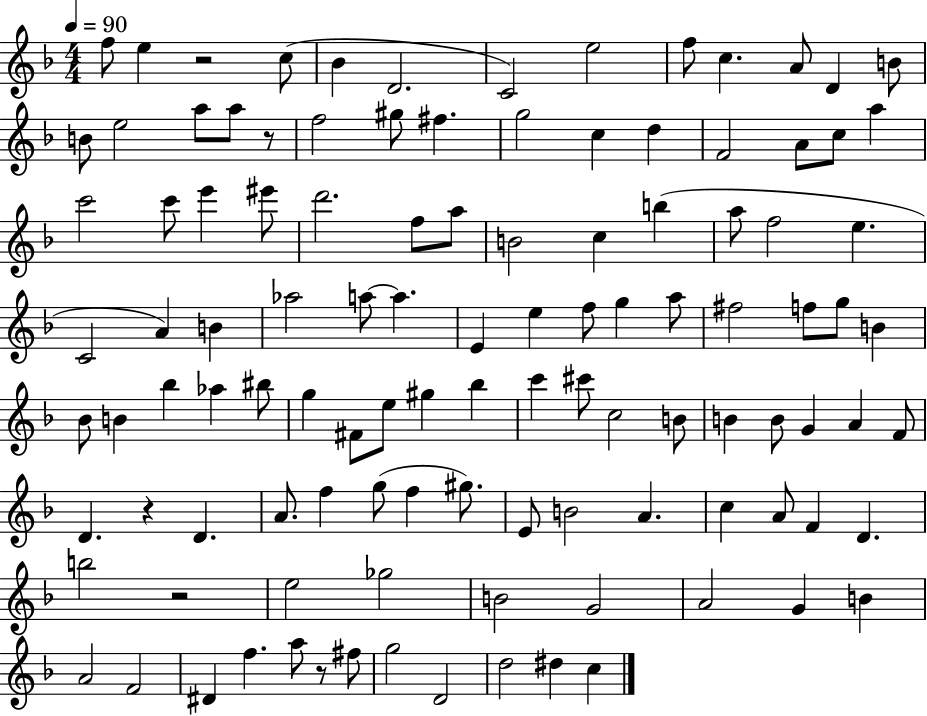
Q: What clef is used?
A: treble